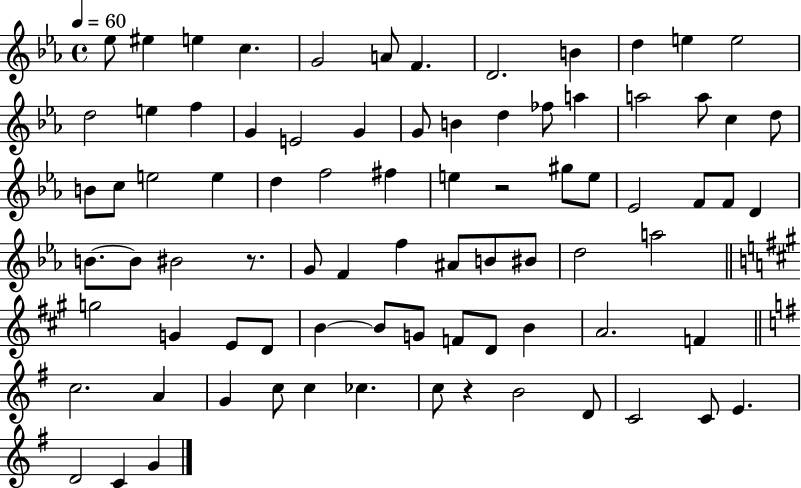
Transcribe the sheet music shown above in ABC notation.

X:1
T:
M:C
L:1/8
Q:1/4=60
K:Eb
e ^e2 =e2 c3 | G4 =A F3 | D6 =B2 | d2 =e2 =e4 |
d4 =e2 f2 | G2 =E4 G2 | G =B2 d2 _f =a2 | =a4 =a c2 d |
=B c =e4 =e2 | d2 f4 ^f2 | =e2 z4 ^g =e | E4 F F D2 |
=B3/2- =B ^B4 z3/2 | G F2 f2 ^A =B ^B | d4 =a4 ||
K:A
=g4 =G2 E D | B2- B =G =F D B2 | A6 =F2 ||
K:Em
c6 A2 | G2 c c2 _c3 | c z2 B4 D | C4 C E3 |
D4 C2 G2 |]